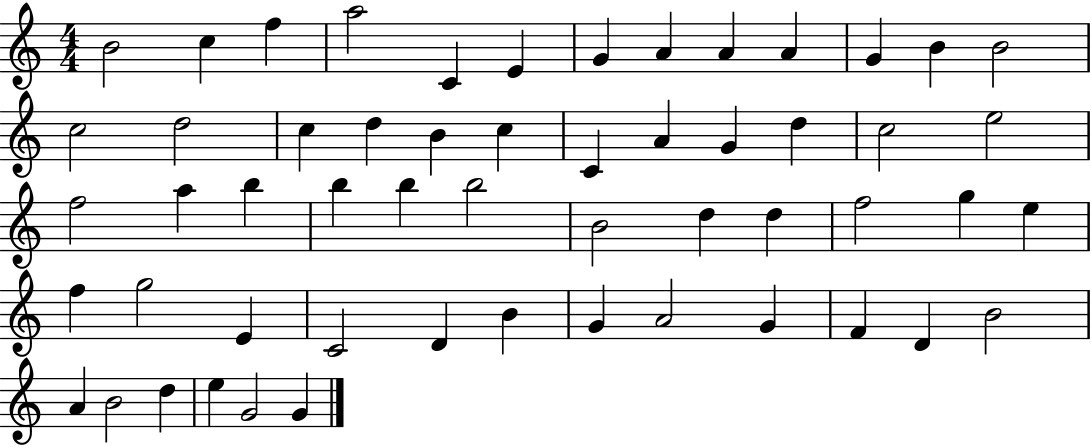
{
  \clef treble
  \numericTimeSignature
  \time 4/4
  \key c \major
  b'2 c''4 f''4 | a''2 c'4 e'4 | g'4 a'4 a'4 a'4 | g'4 b'4 b'2 | \break c''2 d''2 | c''4 d''4 b'4 c''4 | c'4 a'4 g'4 d''4 | c''2 e''2 | \break f''2 a''4 b''4 | b''4 b''4 b''2 | b'2 d''4 d''4 | f''2 g''4 e''4 | \break f''4 g''2 e'4 | c'2 d'4 b'4 | g'4 a'2 g'4 | f'4 d'4 b'2 | \break a'4 b'2 d''4 | e''4 g'2 g'4 | \bar "|."
}